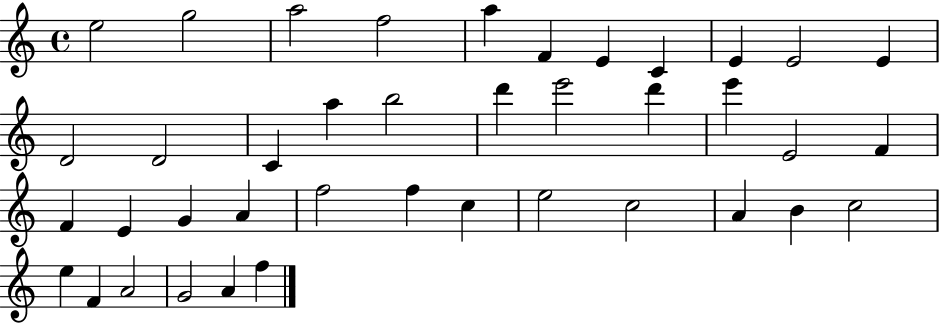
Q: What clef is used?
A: treble